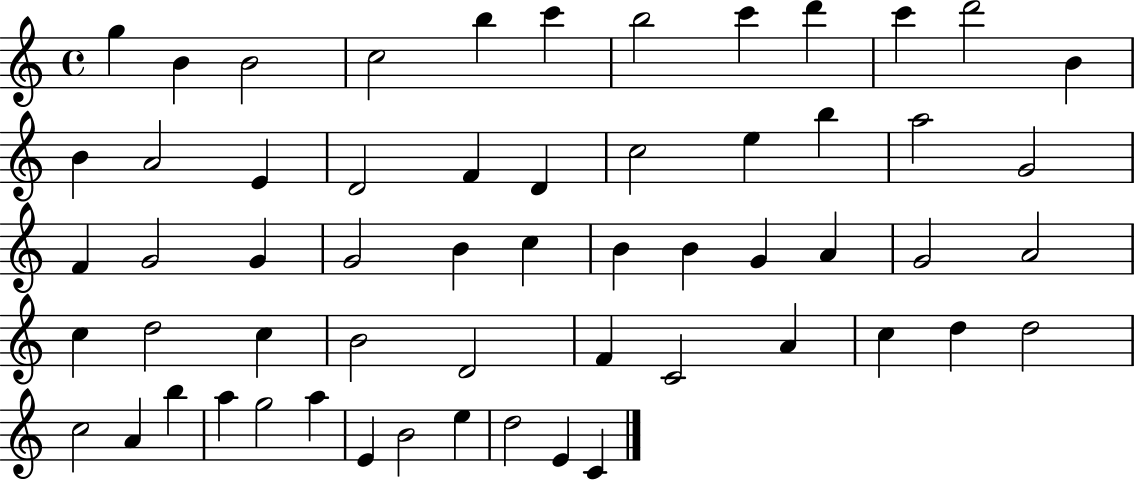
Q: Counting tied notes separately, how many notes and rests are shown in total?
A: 58